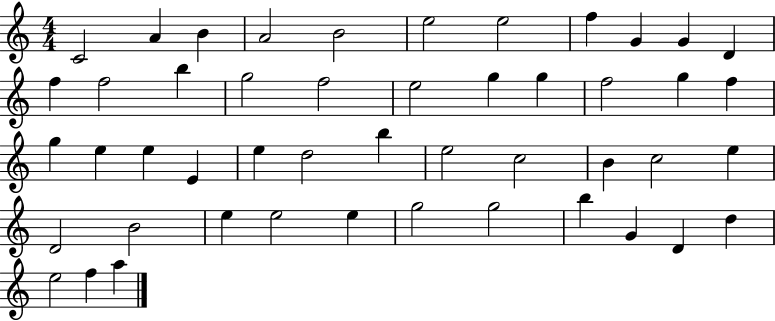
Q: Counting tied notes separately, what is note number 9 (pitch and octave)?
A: G4